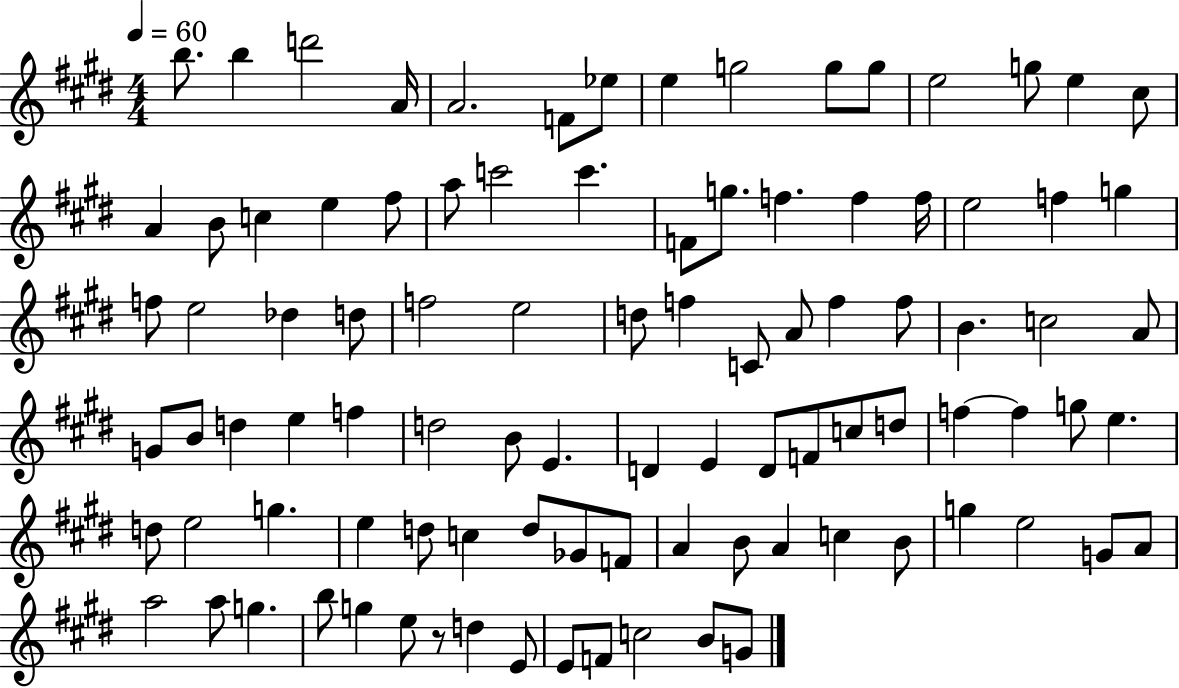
B5/e. B5/q D6/h A4/s A4/h. F4/e Eb5/e E5/q G5/h G5/e G5/e E5/h G5/e E5/q C#5/e A4/q B4/e C5/q E5/q F#5/e A5/e C6/h C6/q. F4/e G5/e. F5/q. F5/q F5/s E5/h F5/q G5/q F5/e E5/h Db5/q D5/e F5/h E5/h D5/e F5/q C4/e A4/e F5/q F5/e B4/q. C5/h A4/e G4/e B4/e D5/q E5/q F5/q D5/h B4/e E4/q. D4/q E4/q D4/e F4/e C5/e D5/e F5/q F5/q G5/e E5/q. D5/e E5/h G5/q. E5/q D5/e C5/q D5/e Gb4/e F4/e A4/q B4/e A4/q C5/q B4/e G5/q E5/h G4/e A4/e A5/h A5/e G5/q. B5/e G5/q E5/e R/e D5/q E4/e E4/e F4/e C5/h B4/e G4/e